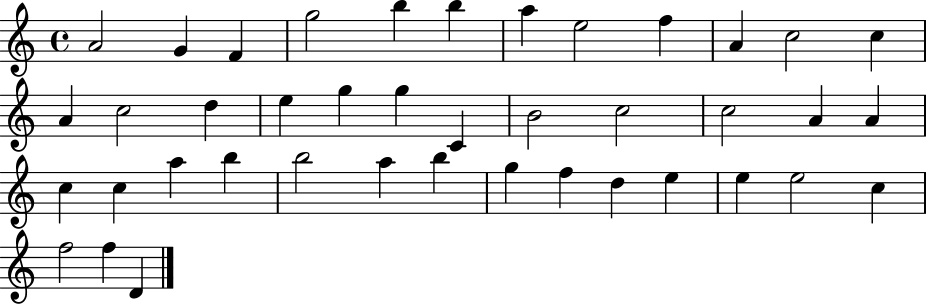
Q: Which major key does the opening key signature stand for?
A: C major